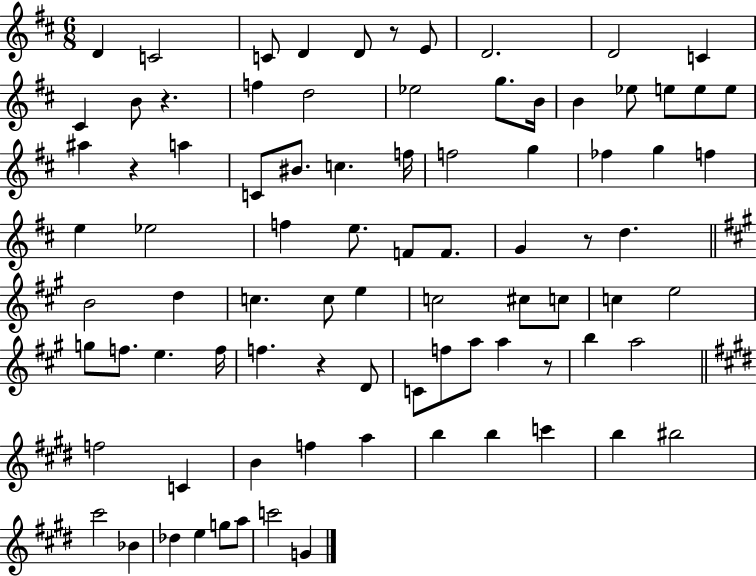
{
  \clef treble
  \numericTimeSignature
  \time 6/8
  \key d \major
  d'4 c'2 | c'8 d'4 d'8 r8 e'8 | d'2. | d'2 c'4 | \break cis'4 b'8 r4. | f''4 d''2 | ees''2 g''8. b'16 | b'4 ees''8 e''8 e''8 e''8 | \break ais''4 r4 a''4 | c'8 bis'8. c''4. f''16 | f''2 g''4 | fes''4 g''4 f''4 | \break e''4 ees''2 | f''4 e''8. f'8 f'8. | g'4 r8 d''4. | \bar "||" \break \key a \major b'2 d''4 | c''4. c''8 e''4 | c''2 cis''8 c''8 | c''4 e''2 | \break g''8 f''8. e''4. f''16 | f''4. r4 d'8 | c'8 f''8 a''8 a''4 r8 | b''4 a''2 | \break \bar "||" \break \key e \major f''2 c'4 | b'4 f''4 a''4 | b''4 b''4 c'''4 | b''4 bis''2 | \break cis'''2 bes'4 | des''4 e''4 g''8 a''8 | c'''2 g'4 | \bar "|."
}